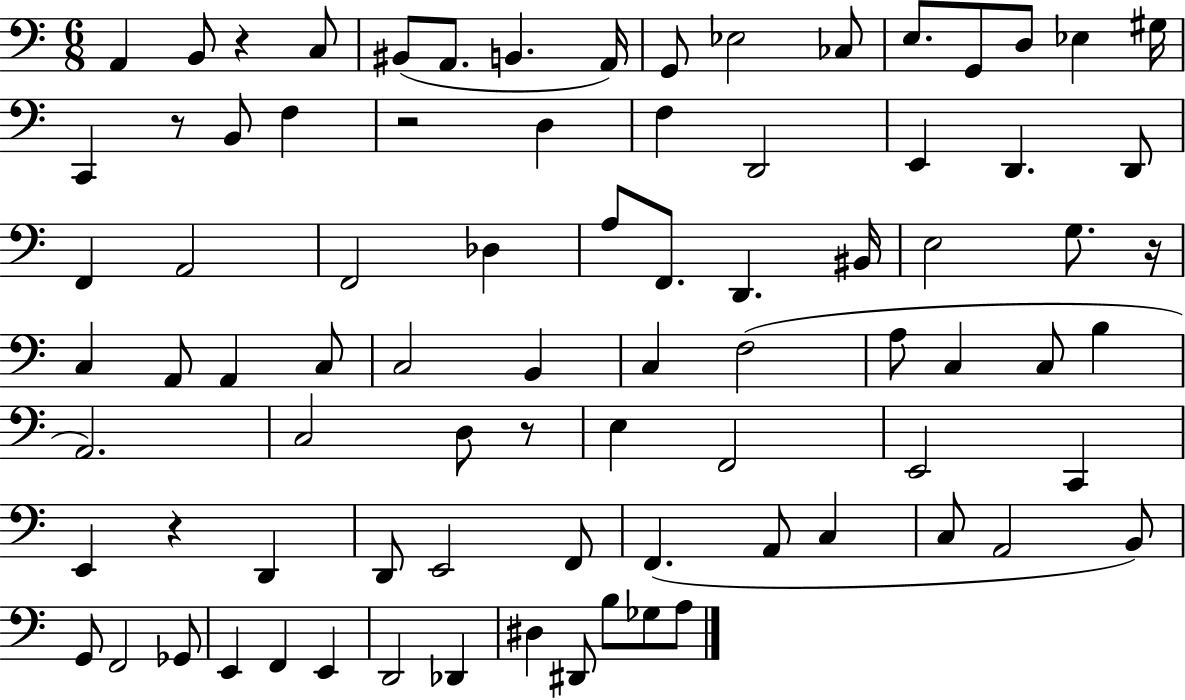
A2/q B2/e R/q C3/e B#2/e A2/e. B2/q. A2/s G2/e Eb3/h Cb3/e E3/e. G2/e D3/e Eb3/q G#3/s C2/q R/e B2/e F3/q R/h D3/q F3/q D2/h E2/q D2/q. D2/e F2/q A2/h F2/h Db3/q A3/e F2/e. D2/q. B#2/s E3/h G3/e. R/s C3/q A2/e A2/q C3/e C3/h B2/q C3/q F3/h A3/e C3/q C3/e B3/q A2/h. C3/h D3/e R/e E3/q F2/h E2/h C2/q E2/q R/q D2/q D2/e E2/h F2/e F2/q. A2/e C3/q C3/e A2/h B2/e G2/e F2/h Gb2/e E2/q F2/q E2/q D2/h Db2/q D#3/q D#2/e B3/e Gb3/e A3/e